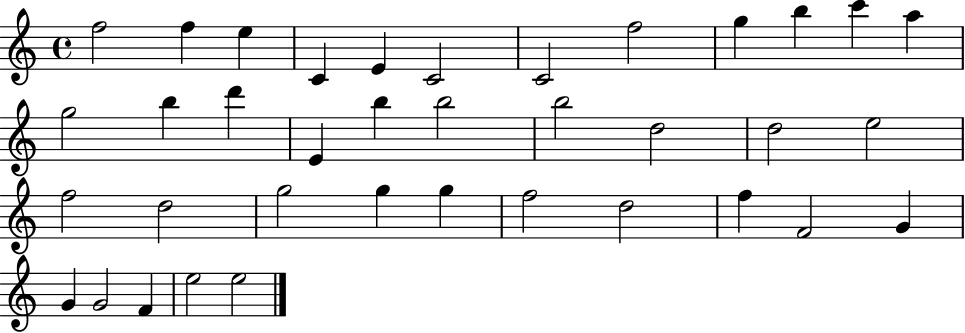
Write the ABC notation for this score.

X:1
T:
M:C
L:1/8
K:C
f4 f2 e2 | C2 E2 C4 | C4 f4 | g2 b2 c'2 a2 |
g4 b2 d'2 | E2 b2 b4 | b4 d4 | d4 e4 |
f4 d4 | g4 g2 g2 | f4 d4 | f2 F4 G2 |
G2 G4 F2 | e4 e4 |]